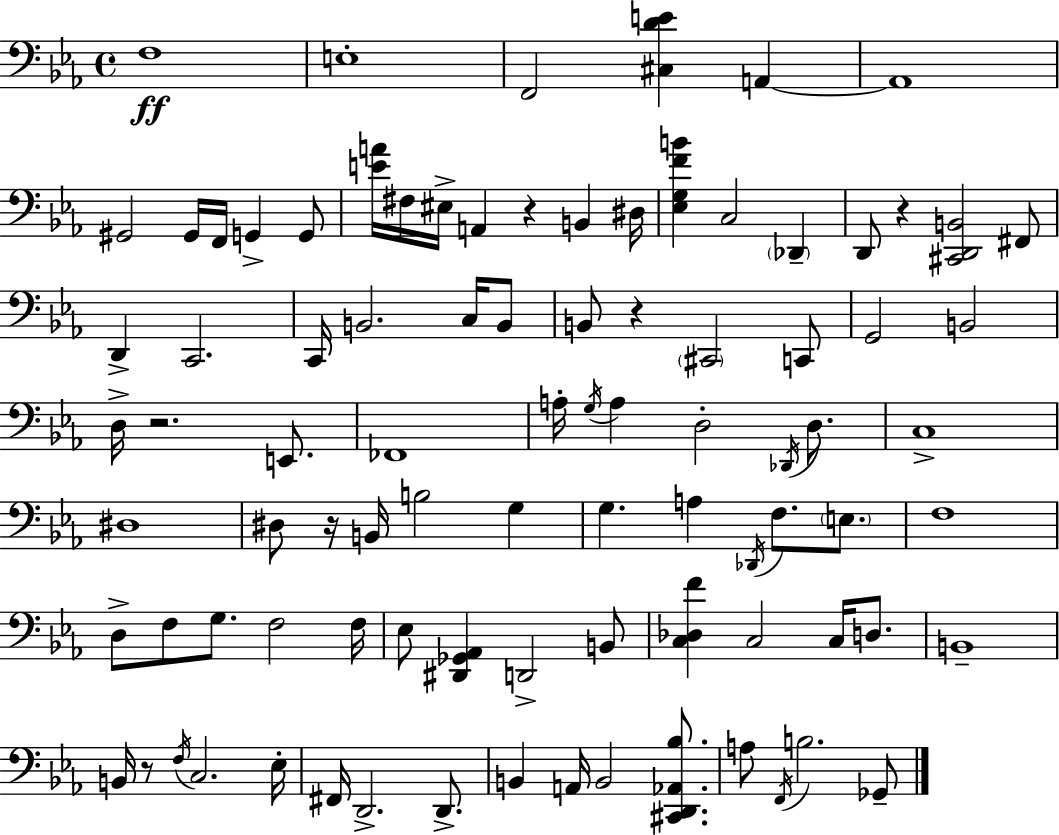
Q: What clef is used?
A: bass